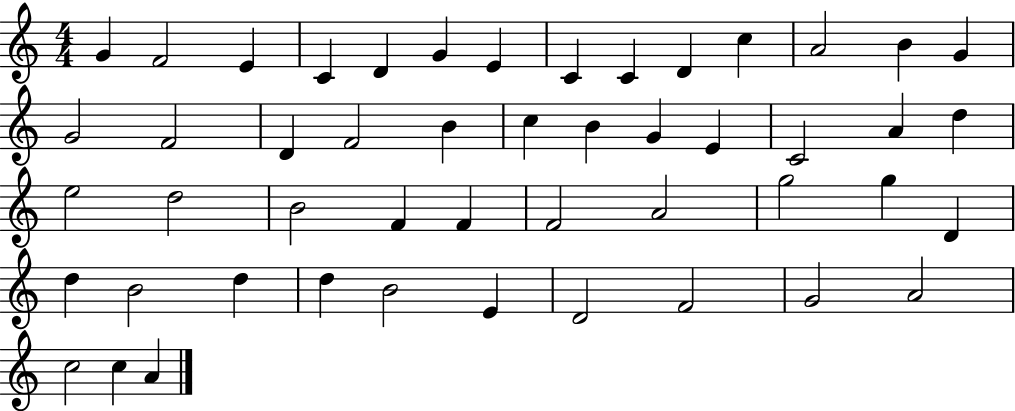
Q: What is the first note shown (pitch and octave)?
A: G4